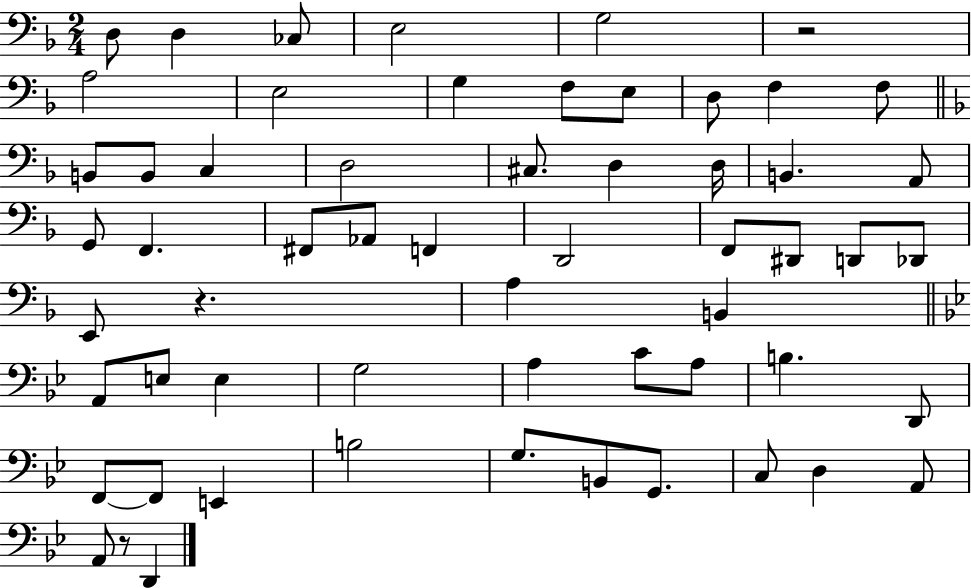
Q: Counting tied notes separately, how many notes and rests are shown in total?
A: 59